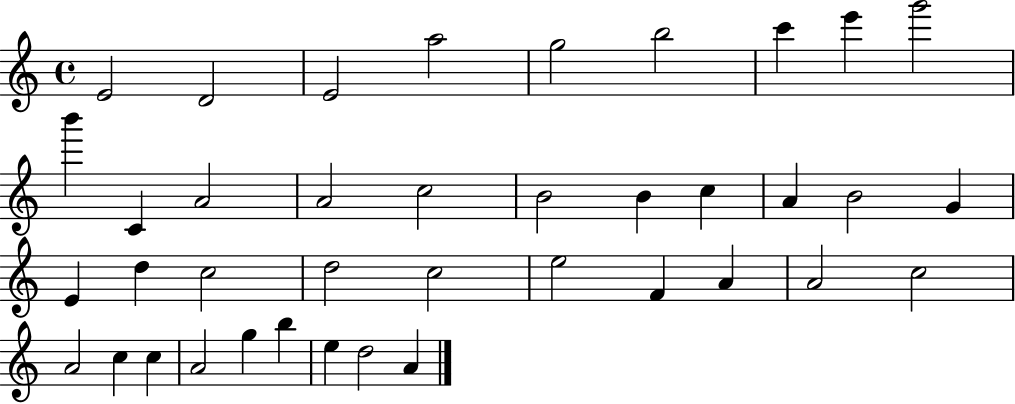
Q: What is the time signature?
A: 4/4